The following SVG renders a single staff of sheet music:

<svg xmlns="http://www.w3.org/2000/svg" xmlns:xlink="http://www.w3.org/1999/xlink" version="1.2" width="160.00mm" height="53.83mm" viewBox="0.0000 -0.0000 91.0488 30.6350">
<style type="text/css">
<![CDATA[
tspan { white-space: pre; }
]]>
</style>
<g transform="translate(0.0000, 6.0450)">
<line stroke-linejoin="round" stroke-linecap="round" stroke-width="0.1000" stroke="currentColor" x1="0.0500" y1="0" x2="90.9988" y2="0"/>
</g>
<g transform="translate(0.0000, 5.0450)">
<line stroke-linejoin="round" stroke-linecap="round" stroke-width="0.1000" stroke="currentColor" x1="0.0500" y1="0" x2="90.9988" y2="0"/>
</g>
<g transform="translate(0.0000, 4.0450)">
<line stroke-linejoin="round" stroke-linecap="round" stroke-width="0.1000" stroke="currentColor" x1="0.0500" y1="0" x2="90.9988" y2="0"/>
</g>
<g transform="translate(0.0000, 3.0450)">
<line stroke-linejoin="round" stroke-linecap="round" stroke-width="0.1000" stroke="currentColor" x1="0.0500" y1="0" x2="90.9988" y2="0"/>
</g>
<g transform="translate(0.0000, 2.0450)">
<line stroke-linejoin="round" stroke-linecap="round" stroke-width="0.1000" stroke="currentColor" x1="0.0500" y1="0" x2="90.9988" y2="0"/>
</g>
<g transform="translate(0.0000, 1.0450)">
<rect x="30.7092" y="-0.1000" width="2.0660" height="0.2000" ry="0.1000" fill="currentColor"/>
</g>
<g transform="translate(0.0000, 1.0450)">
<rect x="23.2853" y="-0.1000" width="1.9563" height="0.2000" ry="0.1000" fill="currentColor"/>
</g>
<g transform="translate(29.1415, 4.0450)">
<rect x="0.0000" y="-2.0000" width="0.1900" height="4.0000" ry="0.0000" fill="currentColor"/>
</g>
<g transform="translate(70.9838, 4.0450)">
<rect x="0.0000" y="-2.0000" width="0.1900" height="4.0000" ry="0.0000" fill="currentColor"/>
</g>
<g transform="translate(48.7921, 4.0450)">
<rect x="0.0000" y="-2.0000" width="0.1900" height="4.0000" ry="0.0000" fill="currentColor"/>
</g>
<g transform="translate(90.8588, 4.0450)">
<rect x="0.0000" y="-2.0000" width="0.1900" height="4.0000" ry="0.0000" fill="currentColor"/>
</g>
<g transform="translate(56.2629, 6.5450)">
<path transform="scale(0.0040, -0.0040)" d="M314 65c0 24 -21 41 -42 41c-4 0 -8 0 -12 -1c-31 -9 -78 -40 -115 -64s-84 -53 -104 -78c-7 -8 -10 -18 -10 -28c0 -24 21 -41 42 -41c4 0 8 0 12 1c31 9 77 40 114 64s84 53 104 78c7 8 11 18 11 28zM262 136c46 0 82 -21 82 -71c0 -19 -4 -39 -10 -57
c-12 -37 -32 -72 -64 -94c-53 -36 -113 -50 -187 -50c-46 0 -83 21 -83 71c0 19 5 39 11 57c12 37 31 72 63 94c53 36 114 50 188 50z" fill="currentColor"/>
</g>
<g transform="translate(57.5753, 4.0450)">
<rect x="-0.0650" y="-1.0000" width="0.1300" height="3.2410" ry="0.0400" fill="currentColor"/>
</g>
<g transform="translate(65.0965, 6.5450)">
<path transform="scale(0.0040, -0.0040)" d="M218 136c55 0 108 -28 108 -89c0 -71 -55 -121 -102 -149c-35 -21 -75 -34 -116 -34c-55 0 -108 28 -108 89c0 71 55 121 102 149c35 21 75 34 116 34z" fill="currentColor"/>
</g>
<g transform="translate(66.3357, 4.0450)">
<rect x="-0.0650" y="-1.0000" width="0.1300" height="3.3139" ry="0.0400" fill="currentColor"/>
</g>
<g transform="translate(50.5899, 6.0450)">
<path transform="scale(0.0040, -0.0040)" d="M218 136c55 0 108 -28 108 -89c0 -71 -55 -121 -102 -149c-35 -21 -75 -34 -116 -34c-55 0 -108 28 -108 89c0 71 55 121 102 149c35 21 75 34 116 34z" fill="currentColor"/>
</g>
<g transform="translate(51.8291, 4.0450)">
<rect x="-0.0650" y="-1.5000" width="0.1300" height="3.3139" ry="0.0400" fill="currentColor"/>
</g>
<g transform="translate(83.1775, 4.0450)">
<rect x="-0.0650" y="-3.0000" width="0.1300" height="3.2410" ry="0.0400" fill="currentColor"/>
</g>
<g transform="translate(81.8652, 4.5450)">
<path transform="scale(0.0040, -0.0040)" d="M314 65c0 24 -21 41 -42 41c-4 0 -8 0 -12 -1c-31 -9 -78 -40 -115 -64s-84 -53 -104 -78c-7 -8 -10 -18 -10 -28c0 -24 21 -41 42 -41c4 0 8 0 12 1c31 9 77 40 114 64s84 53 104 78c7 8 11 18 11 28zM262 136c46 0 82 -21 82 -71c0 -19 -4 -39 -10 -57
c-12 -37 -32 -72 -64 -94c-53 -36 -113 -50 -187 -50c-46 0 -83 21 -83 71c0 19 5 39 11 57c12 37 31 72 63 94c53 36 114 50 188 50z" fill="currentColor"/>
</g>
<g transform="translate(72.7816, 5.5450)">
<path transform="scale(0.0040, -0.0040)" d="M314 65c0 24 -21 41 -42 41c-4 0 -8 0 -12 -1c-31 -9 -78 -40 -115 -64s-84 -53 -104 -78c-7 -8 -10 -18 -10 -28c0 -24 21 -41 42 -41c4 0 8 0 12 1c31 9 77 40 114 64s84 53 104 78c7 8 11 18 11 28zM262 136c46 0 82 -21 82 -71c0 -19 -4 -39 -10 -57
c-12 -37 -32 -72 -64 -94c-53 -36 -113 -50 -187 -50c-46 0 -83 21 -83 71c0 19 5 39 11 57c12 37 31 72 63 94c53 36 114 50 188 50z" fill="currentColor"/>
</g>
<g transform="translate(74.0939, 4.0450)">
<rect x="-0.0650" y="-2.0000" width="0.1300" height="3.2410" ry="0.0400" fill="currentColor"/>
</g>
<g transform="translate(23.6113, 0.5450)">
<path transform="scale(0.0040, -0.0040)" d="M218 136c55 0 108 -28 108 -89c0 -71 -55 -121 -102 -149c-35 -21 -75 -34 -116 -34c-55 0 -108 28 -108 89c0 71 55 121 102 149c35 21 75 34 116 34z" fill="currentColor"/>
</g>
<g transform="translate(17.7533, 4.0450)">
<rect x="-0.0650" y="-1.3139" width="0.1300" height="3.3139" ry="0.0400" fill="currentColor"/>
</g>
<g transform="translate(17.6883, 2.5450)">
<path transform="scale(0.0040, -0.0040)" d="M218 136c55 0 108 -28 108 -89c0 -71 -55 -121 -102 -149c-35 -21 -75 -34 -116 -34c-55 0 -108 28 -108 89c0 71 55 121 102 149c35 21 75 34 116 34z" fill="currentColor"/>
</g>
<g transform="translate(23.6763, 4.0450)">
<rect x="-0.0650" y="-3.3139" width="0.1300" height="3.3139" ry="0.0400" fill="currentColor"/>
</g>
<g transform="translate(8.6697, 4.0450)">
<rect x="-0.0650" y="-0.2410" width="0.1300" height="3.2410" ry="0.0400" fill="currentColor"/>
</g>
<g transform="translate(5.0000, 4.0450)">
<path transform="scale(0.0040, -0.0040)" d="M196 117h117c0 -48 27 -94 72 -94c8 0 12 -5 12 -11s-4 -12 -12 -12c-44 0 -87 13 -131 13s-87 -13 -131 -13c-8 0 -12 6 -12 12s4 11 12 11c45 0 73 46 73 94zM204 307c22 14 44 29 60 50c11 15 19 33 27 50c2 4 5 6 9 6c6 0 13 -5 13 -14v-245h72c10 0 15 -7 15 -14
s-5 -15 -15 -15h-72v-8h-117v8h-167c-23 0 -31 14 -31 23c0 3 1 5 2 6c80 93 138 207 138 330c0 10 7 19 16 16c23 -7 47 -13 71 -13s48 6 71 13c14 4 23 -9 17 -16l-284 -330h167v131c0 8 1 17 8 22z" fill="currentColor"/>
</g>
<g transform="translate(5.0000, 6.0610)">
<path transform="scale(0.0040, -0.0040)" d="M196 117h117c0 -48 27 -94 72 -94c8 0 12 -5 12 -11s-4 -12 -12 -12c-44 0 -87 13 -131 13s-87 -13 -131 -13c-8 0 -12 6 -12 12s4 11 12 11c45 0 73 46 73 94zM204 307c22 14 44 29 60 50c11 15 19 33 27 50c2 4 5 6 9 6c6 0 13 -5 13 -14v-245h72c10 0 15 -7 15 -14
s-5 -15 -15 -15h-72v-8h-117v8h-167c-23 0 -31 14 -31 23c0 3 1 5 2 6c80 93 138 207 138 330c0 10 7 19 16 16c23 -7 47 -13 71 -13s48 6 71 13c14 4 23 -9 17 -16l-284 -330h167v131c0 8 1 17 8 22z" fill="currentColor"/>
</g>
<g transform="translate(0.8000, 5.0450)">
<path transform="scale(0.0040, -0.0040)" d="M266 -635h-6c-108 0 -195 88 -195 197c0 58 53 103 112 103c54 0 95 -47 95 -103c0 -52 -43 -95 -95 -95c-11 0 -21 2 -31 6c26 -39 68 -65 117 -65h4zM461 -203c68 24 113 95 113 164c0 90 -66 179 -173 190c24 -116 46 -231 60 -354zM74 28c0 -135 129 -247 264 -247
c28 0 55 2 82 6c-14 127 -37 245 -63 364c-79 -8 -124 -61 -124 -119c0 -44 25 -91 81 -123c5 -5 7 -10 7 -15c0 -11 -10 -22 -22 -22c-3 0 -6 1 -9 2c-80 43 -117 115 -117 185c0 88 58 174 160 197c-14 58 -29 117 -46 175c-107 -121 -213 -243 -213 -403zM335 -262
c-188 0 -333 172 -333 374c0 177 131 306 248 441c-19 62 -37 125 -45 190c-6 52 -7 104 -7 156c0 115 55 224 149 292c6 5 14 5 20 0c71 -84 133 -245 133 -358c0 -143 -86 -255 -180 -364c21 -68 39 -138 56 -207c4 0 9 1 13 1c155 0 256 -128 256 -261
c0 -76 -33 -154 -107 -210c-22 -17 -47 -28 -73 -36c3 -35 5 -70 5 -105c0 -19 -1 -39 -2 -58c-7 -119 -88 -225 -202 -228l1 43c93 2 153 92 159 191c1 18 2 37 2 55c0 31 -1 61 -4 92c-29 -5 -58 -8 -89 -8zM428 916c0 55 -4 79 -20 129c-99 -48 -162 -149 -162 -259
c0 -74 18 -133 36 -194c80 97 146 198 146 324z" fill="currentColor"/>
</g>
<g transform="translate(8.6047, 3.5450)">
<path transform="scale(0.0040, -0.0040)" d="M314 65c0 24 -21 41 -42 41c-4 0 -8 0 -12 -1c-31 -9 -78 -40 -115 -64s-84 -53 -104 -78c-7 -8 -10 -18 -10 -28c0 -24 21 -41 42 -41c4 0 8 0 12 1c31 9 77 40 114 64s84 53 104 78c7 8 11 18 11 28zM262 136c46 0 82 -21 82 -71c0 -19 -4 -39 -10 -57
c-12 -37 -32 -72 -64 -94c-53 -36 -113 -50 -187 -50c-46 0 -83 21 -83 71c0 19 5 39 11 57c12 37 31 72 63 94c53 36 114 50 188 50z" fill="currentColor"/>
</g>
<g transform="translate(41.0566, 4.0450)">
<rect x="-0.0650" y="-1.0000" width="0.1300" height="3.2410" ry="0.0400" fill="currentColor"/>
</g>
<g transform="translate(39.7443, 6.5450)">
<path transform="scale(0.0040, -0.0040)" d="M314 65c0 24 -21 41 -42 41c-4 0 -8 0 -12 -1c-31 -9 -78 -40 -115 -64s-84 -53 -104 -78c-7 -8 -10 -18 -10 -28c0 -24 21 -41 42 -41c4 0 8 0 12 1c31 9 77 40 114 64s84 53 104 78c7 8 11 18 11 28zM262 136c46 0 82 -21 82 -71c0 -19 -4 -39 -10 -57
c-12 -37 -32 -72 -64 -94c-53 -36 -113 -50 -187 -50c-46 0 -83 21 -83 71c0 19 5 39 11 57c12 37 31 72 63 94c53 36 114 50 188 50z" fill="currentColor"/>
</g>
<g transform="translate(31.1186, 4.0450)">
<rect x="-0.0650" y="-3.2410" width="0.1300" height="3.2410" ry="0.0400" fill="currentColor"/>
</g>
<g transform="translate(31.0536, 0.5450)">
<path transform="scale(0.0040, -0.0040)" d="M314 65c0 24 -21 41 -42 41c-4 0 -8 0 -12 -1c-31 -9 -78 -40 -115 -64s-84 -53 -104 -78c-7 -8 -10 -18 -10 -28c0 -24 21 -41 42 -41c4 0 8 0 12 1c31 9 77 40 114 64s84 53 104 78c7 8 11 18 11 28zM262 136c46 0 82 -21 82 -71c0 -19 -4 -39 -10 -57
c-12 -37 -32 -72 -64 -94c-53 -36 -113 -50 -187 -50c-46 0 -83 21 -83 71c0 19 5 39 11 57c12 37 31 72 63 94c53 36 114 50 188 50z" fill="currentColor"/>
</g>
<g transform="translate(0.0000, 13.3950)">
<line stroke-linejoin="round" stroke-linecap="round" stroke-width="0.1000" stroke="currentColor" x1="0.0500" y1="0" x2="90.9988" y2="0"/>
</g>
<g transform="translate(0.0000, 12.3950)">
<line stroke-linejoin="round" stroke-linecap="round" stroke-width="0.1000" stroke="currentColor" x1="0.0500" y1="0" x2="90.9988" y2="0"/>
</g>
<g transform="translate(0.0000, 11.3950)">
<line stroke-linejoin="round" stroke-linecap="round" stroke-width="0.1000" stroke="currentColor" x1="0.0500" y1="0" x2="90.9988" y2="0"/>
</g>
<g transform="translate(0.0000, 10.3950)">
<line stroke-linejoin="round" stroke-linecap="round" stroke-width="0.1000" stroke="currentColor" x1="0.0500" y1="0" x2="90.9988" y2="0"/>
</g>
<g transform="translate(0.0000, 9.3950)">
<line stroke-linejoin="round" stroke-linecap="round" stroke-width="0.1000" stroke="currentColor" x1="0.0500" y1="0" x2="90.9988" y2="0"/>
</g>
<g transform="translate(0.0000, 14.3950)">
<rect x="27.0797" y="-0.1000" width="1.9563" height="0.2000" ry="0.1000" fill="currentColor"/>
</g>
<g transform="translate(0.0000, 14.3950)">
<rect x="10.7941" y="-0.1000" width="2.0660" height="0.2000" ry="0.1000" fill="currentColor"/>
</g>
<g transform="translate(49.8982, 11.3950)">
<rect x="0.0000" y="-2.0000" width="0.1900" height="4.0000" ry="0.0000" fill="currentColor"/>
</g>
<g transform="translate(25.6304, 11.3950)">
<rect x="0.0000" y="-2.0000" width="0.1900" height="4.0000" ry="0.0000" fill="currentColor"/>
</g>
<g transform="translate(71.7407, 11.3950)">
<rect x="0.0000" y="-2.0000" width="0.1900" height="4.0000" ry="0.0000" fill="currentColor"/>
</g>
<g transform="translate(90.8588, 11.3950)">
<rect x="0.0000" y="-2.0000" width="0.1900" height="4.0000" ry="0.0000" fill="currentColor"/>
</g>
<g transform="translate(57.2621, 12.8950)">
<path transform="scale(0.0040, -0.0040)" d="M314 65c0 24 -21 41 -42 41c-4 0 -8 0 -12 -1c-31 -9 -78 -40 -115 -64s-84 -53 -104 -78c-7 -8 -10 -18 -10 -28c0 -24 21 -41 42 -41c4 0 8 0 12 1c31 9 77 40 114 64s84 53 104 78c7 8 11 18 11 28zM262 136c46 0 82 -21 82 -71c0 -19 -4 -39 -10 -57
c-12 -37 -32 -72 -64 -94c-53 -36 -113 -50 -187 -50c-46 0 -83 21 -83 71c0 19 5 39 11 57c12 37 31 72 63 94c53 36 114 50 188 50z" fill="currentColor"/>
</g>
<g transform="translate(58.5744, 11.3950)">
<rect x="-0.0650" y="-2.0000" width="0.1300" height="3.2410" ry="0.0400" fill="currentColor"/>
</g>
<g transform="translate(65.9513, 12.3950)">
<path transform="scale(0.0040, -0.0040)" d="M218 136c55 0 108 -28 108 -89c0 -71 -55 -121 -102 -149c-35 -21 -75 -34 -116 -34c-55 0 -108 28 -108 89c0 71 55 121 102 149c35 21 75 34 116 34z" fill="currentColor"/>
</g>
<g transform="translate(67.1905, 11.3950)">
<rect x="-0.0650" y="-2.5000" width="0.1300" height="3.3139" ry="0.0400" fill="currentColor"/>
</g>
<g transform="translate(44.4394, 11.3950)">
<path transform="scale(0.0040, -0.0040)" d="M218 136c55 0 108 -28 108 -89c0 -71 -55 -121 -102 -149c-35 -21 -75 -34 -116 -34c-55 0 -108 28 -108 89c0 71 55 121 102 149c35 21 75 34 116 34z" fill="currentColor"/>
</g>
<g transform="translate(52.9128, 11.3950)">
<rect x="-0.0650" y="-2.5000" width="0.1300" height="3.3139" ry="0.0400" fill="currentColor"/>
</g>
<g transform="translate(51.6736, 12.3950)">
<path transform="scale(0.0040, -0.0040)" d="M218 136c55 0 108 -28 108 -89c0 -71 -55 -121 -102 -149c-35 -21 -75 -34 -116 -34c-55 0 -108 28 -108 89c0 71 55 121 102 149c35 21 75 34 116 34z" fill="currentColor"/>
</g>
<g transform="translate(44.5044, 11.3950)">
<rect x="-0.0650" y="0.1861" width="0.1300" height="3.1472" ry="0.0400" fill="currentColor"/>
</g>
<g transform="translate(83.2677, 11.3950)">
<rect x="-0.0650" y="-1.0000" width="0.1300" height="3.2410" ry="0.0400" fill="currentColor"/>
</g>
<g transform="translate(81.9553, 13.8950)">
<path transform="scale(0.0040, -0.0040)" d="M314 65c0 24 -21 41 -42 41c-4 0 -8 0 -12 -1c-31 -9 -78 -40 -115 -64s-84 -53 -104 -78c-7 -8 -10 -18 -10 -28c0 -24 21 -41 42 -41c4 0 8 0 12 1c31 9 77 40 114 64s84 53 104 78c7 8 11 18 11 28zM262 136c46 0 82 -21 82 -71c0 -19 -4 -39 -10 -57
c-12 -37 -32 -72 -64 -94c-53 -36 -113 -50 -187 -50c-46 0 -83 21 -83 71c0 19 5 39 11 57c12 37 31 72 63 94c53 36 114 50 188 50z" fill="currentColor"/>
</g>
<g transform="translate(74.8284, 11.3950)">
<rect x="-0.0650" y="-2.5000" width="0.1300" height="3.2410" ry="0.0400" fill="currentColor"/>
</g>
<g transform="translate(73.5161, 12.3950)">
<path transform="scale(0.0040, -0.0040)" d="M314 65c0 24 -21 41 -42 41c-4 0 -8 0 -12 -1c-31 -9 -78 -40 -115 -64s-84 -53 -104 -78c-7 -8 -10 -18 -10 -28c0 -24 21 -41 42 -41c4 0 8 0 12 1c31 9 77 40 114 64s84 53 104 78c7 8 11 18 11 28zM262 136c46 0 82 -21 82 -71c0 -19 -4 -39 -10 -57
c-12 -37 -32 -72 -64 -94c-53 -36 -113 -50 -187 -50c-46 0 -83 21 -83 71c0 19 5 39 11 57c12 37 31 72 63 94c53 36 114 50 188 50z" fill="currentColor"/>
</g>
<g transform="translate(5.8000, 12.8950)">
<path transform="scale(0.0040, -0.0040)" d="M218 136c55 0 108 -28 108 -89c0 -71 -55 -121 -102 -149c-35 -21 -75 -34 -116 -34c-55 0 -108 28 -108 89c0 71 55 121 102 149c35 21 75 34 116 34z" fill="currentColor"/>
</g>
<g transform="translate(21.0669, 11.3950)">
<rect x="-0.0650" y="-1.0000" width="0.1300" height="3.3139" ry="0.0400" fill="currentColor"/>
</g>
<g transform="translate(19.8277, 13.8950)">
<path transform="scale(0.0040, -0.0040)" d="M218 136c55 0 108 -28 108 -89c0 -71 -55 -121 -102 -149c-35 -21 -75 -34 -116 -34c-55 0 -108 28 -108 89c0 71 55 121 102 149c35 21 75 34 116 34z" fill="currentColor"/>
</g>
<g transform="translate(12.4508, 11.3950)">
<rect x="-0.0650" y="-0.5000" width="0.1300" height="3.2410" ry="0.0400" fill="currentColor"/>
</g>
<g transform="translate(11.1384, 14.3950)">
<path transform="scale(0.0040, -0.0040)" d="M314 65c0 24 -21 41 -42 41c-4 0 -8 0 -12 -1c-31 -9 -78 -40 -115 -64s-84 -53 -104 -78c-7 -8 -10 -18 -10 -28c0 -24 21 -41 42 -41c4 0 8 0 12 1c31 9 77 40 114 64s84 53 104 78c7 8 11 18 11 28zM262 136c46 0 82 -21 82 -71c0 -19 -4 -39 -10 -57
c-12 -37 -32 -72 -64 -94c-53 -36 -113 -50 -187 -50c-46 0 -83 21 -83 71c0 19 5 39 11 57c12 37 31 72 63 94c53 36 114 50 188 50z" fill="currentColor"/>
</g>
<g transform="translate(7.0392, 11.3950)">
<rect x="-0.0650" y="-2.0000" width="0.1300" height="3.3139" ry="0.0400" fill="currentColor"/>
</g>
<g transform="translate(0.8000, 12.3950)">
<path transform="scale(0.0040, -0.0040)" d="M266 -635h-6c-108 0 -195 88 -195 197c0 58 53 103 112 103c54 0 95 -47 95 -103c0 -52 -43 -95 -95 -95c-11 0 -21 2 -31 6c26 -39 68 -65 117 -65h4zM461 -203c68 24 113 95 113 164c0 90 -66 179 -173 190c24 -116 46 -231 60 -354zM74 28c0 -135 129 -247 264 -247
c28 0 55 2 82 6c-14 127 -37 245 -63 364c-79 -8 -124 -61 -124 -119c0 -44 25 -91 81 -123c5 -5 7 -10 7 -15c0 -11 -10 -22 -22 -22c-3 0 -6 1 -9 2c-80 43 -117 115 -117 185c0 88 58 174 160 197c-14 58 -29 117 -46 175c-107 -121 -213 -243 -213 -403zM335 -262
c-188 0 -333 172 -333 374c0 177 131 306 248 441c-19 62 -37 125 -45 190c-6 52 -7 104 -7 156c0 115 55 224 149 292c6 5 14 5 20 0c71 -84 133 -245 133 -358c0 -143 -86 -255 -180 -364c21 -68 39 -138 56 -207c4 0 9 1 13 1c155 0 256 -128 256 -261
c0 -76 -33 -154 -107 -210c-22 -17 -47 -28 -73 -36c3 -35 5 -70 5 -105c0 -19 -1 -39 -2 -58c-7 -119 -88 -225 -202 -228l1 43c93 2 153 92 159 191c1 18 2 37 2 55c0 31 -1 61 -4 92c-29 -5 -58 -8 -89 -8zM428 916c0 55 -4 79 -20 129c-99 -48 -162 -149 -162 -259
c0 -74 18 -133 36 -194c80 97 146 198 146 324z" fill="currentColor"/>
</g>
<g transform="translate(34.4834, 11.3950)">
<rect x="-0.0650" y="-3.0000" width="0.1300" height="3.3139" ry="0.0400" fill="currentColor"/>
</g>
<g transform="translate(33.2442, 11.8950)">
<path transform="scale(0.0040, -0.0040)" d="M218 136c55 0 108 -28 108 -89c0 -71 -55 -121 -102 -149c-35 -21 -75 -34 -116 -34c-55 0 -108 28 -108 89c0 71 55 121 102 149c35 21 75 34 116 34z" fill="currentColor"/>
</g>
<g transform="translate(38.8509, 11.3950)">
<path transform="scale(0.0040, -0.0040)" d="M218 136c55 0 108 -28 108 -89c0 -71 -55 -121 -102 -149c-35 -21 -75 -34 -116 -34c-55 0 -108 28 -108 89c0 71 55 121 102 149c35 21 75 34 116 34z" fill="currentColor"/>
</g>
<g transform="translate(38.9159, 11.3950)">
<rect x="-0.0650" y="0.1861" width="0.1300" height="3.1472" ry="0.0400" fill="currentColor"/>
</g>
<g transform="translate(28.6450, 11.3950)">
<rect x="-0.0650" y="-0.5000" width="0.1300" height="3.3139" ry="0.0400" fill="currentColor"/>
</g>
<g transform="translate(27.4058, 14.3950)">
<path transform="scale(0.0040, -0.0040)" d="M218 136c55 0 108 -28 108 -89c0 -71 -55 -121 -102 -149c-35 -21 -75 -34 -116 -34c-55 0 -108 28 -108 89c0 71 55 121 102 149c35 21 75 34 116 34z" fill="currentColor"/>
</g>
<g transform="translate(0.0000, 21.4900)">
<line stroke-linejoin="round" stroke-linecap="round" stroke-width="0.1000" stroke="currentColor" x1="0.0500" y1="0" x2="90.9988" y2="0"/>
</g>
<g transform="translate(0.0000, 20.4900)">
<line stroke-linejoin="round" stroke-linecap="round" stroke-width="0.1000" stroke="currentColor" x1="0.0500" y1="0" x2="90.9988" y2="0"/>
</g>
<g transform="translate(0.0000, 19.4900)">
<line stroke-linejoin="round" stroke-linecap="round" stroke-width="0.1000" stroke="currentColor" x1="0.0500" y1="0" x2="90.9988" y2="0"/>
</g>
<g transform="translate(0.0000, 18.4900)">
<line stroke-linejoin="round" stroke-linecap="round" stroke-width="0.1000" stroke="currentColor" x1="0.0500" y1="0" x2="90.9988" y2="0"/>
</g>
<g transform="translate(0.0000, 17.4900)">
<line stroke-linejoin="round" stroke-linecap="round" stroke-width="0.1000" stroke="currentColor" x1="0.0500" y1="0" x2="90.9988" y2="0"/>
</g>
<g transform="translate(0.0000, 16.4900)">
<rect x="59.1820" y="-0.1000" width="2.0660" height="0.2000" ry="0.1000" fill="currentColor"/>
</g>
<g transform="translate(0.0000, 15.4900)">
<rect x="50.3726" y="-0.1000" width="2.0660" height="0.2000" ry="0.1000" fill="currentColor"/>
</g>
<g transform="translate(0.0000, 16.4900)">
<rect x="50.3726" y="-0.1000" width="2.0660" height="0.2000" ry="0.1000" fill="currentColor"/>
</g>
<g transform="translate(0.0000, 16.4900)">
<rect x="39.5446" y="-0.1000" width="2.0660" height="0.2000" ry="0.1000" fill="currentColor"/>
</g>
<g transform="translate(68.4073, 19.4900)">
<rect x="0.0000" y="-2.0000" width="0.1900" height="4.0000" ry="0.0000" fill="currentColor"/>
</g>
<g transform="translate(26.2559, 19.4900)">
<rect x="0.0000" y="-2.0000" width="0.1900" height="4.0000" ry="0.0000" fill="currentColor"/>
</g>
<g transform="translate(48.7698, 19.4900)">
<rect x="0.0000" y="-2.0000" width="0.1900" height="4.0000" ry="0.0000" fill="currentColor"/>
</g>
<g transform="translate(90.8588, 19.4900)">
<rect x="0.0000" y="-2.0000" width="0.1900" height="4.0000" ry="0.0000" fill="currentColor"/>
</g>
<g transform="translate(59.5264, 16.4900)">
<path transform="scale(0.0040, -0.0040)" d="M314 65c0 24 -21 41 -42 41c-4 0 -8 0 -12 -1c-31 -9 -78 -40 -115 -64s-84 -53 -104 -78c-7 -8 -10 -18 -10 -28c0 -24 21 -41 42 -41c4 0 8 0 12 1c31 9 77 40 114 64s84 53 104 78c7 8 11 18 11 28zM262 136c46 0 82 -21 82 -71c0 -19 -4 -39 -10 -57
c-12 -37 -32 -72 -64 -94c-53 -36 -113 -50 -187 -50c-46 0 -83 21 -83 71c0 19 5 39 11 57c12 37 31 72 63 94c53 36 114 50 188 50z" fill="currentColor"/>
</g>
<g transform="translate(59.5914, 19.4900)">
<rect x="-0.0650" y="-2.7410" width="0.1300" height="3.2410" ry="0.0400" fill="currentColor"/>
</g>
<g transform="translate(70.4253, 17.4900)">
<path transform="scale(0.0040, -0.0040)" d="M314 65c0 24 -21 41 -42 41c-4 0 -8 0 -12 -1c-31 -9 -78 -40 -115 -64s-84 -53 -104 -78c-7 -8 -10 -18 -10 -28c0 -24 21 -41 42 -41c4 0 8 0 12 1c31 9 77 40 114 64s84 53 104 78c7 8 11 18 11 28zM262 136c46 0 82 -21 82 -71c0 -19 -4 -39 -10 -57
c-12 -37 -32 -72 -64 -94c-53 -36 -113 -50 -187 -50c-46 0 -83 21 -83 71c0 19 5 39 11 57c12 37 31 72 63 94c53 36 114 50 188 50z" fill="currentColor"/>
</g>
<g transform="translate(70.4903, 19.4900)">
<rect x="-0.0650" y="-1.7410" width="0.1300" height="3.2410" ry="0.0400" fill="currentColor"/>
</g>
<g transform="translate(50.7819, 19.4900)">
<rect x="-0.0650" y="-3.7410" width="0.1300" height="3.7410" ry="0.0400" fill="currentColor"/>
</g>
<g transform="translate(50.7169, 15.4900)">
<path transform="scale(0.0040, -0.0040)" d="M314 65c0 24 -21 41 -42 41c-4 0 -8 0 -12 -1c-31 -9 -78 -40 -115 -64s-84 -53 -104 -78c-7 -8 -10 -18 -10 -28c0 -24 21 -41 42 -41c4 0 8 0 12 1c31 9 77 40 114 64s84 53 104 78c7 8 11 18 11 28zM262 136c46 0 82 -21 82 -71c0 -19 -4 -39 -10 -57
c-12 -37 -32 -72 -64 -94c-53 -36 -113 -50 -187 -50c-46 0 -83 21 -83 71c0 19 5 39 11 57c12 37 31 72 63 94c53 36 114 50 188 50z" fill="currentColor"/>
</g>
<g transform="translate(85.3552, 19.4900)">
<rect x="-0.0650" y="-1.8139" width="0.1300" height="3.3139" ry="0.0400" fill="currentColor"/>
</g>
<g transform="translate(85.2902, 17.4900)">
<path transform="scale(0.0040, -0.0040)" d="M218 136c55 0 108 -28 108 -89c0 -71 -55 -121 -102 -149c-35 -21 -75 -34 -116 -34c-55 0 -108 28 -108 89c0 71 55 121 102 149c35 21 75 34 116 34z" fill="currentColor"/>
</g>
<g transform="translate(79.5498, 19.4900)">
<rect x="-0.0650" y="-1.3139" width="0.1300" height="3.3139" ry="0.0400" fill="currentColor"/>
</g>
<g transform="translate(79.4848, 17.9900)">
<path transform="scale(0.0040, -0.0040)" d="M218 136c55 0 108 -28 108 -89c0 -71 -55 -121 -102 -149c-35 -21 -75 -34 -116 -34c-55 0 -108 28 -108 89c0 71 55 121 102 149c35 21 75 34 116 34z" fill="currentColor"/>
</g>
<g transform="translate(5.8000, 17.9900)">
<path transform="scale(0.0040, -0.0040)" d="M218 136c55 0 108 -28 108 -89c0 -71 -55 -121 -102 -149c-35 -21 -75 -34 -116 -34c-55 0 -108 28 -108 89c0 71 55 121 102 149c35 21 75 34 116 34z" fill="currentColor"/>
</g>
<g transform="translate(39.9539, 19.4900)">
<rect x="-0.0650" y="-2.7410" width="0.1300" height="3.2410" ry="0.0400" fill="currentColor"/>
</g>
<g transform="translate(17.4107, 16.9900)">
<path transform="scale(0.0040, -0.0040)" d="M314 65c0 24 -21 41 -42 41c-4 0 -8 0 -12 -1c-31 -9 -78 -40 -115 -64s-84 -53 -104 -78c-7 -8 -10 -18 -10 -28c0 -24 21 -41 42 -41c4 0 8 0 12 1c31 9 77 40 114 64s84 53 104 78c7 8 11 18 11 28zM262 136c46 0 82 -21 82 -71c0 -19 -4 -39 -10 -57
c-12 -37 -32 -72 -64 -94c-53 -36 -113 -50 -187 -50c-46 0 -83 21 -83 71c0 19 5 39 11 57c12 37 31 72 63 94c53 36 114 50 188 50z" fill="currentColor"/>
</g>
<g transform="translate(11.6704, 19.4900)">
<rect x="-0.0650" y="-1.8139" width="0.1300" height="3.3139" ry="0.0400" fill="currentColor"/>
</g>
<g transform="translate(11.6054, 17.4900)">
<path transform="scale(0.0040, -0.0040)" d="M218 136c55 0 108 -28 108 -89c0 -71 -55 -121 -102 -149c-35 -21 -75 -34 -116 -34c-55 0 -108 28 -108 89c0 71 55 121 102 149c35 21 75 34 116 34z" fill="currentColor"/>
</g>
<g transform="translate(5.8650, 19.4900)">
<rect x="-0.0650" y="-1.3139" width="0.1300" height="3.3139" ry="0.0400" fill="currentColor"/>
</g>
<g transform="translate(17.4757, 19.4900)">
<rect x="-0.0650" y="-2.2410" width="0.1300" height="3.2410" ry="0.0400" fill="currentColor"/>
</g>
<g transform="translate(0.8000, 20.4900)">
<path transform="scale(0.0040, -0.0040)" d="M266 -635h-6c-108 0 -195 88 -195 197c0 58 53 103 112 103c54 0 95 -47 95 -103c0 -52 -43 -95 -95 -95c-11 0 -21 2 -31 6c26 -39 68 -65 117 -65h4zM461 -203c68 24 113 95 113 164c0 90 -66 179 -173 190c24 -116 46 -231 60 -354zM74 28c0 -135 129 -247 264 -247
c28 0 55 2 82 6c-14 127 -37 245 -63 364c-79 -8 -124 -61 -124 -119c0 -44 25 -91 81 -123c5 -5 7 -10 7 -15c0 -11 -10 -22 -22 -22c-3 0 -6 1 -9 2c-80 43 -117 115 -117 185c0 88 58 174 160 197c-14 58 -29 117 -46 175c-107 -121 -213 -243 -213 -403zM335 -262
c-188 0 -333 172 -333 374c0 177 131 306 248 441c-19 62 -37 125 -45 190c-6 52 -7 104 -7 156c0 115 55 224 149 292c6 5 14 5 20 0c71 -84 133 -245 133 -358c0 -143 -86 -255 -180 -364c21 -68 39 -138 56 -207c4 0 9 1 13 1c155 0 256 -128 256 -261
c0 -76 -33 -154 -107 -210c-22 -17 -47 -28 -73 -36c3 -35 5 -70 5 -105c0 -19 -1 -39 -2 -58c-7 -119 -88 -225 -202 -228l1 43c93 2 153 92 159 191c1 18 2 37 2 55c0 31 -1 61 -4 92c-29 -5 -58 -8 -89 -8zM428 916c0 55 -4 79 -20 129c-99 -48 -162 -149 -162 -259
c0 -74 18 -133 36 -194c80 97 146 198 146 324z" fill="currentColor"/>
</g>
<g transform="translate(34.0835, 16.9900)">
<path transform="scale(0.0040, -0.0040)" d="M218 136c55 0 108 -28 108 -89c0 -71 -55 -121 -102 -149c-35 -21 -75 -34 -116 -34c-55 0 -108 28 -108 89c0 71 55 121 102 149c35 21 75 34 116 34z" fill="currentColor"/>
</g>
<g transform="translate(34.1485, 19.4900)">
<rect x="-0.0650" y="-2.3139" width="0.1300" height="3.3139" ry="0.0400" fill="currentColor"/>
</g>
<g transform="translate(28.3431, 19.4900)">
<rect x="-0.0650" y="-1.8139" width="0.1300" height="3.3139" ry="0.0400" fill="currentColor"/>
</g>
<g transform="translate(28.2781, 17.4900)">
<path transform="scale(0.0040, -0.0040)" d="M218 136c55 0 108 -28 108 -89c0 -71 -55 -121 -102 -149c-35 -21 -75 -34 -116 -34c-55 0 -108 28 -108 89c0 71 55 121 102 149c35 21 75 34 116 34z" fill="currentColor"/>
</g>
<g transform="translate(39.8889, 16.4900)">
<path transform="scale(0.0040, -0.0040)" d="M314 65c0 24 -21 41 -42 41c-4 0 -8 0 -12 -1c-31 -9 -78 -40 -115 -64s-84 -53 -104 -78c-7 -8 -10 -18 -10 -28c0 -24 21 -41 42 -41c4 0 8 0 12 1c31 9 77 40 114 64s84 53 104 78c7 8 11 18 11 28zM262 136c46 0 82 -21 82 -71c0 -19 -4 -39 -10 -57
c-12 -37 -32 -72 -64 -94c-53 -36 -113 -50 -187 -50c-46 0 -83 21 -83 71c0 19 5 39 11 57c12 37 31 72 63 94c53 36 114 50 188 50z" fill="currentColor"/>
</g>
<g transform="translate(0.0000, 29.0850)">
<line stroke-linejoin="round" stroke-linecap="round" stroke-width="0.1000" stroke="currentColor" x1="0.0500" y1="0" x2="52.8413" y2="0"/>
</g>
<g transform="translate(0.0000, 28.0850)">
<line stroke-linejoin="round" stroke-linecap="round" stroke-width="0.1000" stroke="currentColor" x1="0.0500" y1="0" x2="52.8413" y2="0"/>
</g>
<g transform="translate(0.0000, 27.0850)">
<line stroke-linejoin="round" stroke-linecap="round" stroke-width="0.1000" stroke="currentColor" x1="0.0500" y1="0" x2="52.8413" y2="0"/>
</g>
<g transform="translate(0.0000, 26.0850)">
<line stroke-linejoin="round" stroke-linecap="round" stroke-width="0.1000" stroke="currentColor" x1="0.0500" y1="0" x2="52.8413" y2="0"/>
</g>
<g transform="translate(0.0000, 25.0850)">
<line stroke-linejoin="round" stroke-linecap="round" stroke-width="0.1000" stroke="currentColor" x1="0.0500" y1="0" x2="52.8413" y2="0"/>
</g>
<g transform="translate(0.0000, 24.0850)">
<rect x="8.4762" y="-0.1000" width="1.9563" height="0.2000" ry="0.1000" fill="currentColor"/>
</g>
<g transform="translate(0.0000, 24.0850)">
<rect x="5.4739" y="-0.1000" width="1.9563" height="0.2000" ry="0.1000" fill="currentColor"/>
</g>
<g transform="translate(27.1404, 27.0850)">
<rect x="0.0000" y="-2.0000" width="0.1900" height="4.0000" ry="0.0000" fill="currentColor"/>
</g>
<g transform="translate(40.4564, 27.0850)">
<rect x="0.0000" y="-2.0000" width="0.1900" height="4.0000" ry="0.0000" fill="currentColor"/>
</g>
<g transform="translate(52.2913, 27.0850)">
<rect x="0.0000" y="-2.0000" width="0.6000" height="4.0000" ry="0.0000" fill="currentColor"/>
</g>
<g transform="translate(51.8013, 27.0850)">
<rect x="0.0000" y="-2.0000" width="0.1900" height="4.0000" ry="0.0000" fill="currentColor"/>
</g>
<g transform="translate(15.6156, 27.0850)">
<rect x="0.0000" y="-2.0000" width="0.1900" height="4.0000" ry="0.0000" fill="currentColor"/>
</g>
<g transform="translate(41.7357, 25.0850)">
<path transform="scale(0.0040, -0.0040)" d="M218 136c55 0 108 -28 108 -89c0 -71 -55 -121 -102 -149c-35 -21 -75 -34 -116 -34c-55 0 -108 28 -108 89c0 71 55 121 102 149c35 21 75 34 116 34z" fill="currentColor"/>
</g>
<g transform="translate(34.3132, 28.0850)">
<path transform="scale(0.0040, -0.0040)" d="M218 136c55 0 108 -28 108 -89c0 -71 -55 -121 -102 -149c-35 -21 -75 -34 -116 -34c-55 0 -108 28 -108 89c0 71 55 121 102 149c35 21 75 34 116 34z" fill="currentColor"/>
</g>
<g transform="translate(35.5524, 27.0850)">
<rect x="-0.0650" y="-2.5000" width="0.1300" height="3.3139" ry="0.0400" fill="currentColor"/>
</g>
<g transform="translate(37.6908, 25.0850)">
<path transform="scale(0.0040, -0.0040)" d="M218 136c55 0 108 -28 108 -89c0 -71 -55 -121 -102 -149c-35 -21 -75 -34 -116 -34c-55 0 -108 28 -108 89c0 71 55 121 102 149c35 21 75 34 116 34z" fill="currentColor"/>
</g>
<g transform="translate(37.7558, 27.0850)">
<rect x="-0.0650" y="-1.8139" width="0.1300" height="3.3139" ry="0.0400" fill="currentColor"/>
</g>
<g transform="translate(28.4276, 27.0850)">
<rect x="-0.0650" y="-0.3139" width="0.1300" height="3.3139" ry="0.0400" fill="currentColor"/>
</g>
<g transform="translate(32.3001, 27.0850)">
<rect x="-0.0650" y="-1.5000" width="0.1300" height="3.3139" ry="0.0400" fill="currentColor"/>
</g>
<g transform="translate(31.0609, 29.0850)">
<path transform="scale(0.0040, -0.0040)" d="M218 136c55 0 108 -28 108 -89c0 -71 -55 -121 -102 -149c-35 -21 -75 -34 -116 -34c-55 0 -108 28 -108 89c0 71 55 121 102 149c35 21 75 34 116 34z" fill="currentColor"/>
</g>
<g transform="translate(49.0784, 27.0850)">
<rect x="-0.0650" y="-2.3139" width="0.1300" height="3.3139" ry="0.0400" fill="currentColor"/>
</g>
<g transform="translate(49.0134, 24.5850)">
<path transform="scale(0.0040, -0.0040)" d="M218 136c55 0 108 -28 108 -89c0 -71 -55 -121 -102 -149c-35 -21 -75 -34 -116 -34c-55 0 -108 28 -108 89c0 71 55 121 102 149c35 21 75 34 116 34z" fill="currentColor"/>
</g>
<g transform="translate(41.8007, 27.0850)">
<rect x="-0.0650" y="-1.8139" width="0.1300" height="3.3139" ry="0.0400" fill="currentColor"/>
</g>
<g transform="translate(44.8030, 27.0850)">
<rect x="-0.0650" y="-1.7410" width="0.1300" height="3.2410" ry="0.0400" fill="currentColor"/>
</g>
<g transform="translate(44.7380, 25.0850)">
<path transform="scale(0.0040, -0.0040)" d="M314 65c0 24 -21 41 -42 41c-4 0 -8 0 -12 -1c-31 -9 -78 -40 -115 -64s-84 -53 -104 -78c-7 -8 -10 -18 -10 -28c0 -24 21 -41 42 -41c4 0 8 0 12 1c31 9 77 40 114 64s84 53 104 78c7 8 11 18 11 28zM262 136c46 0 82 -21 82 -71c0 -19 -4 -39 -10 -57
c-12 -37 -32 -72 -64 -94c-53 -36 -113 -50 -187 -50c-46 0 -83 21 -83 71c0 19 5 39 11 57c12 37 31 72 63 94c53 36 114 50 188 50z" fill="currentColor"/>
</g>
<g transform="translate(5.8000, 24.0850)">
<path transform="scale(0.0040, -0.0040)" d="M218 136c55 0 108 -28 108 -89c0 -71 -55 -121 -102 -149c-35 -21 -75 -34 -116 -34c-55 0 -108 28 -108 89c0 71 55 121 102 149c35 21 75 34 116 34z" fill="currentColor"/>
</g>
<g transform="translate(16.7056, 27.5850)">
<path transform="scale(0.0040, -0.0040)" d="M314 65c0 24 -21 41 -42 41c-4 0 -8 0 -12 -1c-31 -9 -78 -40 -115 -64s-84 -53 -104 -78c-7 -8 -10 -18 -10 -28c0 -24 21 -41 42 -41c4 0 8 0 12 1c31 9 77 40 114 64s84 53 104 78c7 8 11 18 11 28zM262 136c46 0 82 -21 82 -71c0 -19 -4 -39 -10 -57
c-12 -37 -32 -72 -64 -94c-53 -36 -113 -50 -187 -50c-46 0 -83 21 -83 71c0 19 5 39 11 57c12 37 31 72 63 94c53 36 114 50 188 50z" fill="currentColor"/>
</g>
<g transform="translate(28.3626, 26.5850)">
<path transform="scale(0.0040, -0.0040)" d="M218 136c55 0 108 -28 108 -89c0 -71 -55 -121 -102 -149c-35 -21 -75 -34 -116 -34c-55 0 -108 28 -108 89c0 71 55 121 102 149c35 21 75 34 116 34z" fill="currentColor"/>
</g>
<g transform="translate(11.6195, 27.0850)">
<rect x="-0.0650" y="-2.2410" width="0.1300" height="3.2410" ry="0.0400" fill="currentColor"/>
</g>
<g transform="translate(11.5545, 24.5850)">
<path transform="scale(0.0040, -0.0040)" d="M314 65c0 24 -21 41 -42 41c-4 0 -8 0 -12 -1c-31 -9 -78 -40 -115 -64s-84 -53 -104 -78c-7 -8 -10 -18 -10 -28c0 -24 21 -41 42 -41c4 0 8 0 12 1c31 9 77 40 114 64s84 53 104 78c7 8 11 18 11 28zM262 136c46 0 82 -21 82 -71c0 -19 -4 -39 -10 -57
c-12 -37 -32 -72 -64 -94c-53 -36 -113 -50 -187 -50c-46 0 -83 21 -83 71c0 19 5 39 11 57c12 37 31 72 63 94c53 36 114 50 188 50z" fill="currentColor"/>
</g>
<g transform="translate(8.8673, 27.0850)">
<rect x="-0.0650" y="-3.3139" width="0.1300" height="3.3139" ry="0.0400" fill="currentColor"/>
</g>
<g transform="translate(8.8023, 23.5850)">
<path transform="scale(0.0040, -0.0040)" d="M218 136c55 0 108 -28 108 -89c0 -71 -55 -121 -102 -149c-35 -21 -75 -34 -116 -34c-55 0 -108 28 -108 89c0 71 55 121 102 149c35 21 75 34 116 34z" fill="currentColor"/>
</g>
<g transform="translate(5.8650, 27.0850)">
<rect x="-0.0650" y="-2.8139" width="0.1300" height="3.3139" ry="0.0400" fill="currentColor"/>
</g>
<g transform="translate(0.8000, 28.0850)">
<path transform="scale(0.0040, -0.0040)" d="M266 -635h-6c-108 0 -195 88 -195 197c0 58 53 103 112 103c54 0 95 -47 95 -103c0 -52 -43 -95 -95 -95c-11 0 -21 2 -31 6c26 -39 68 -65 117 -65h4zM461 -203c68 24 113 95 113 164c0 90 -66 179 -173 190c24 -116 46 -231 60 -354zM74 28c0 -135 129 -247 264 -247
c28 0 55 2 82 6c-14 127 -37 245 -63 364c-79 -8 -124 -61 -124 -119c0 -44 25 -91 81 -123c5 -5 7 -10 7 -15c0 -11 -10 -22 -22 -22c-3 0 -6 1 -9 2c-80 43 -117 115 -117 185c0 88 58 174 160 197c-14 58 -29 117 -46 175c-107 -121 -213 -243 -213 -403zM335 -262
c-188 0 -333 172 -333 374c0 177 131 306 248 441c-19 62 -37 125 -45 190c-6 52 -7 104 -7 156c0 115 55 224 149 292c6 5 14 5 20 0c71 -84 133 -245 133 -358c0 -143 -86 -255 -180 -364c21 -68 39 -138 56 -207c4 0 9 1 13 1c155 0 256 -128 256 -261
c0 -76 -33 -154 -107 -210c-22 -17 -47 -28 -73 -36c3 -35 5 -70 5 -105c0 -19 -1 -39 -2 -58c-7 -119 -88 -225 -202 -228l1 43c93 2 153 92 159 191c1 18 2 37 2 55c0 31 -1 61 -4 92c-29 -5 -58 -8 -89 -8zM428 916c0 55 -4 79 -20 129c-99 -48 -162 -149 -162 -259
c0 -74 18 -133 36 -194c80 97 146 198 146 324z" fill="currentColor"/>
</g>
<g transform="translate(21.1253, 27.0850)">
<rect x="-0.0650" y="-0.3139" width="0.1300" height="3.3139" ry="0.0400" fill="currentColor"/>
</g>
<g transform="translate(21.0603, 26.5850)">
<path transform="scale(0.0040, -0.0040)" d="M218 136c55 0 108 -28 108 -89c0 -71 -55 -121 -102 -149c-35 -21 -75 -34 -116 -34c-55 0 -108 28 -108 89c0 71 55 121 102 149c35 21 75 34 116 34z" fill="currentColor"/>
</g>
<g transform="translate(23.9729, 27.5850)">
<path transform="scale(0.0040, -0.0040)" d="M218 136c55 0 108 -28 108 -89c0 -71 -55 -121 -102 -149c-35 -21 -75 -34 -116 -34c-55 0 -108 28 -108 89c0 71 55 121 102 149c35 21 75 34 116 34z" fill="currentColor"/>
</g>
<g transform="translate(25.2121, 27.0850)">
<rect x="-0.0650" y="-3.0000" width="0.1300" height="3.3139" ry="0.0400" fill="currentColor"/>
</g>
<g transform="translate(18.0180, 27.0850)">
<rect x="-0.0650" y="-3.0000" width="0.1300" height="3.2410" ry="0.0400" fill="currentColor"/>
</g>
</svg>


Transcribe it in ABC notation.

X:1
T:
M:4/4
L:1/8
K:C
c4 e2 b2 | b4 D4 | E2 D4 D2 | F4 A4 |
F2 C4 D2 | C2 A2 B2 B2 | G2 F4 G2 | G4 D4 |
e2 f2 g4 | f2 g2 a4 | c'4 a4 | f4 e2 f2 |
a2 b2 g4 | A4 c2 A2 | c2 E2 G2 f2 | f2 f4 g2 |]